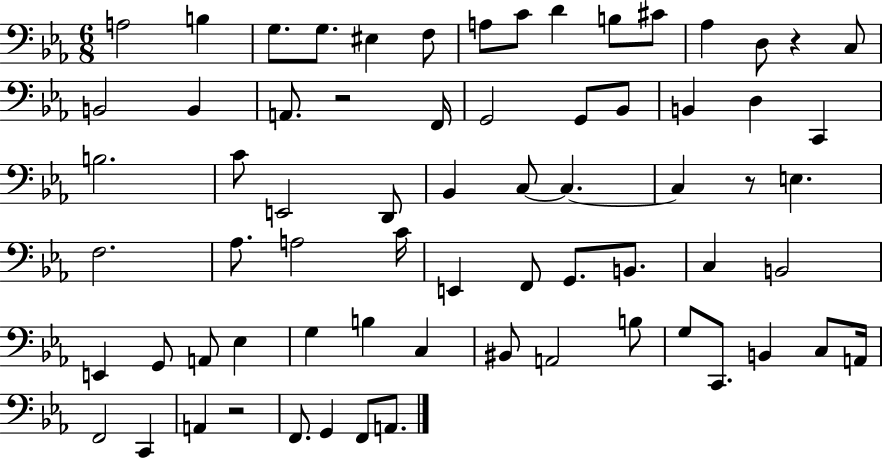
X:1
T:
M:6/8
L:1/8
K:Eb clef=bass
=A,4 =B,2 | G,3/2 G,3/2 ^E,2 F, | =A, C D2 =B, ^C | A,2 D, z2 C, |
=B,,4 =B,,2 | =A,,3/2 z4 F,,/2 | G,,4 G,, B,, | =B,,2 D,2 C,,2 |
=B,6 | C =E,,4 D,, | B,,2 C,- C,3- | C,2 z =E,3 |
F,6 | A,3/2 =A,4 C/2 | =E,,2 F,, G,,3/2 =B,,3/2 | C,2 =B,,4 |
=E,,2 G,, =A,, _E,2 | G,2 =B,2 C,2 | ^B,, =A,,4 =B, | G, C,,3/2 =B,,2 C, =A,,/2 |
F,,4 C,,2 | =A,,2 z4 | F,,3/2 G,,2 F,, =A,,3/2 |]